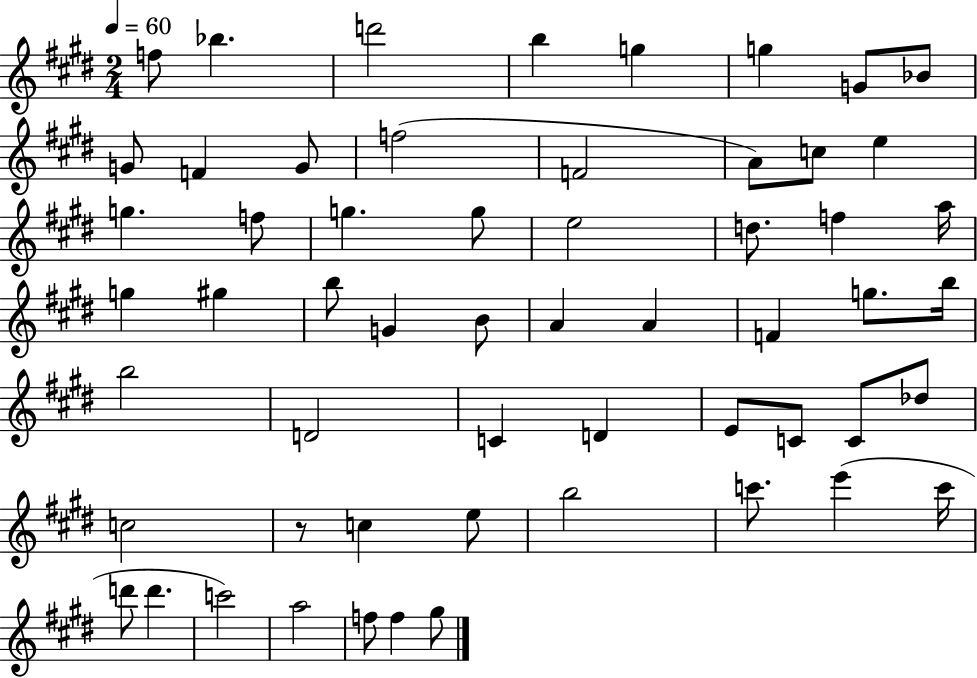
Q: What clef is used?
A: treble